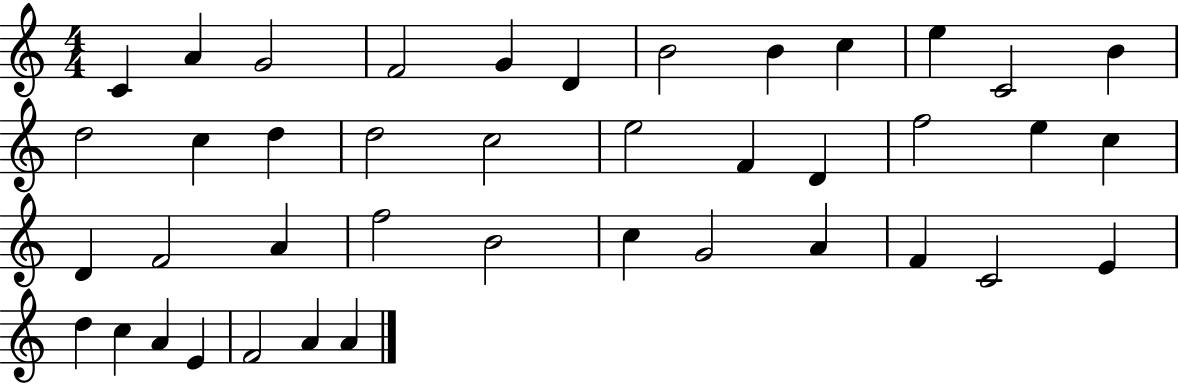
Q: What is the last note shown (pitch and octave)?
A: A4